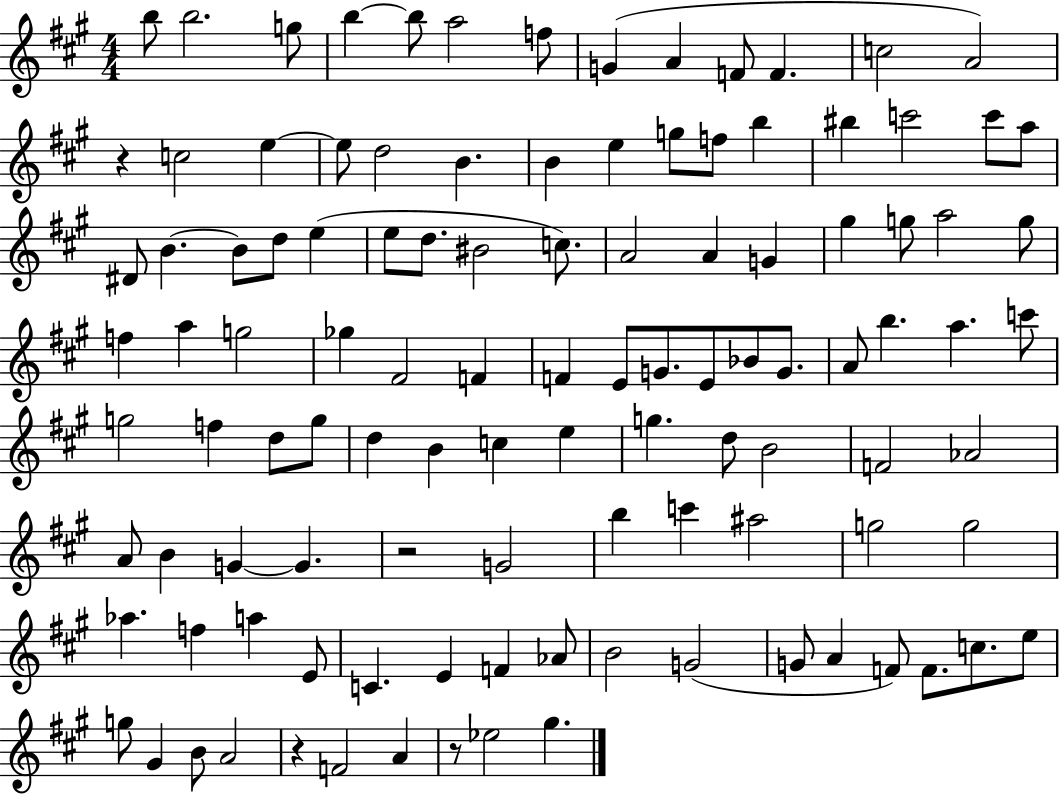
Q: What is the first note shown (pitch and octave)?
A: B5